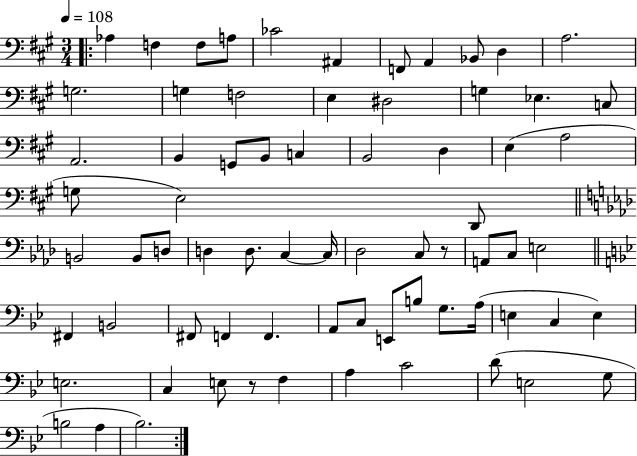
{
  \clef bass
  \numericTimeSignature
  \time 3/4
  \key a \major
  \tempo 4 = 108
  \repeat volta 2 { \bar ".|:" aes4 f4 f8 a8 | ces'2 ais,4 | f,8 a,4 bes,8 d4 | a2. | \break g2. | g4 f2 | e4 dis2 | g4 ees4. c8 | \break a,2. | b,4 g,8 b,8 c4 | b,2 d4 | e4( a2 | \break g8 e2) d,8 | \bar "||" \break \key aes \major b,2 b,8 d8 | d4 d8. c4~ c16 | des2 c8 r8 | a,8 c8 e2 | \break \bar "||" \break \key bes \major fis,4 b,2 | fis,8 f,4 f,4. | a,8 c8 e,8 b8 g8. a16( | e4 c4 e4) | \break e2. | c4 e8 r8 f4 | a4 c'2 | d'8( e2 g8 | \break b2 a4 | bes2.) | }
}